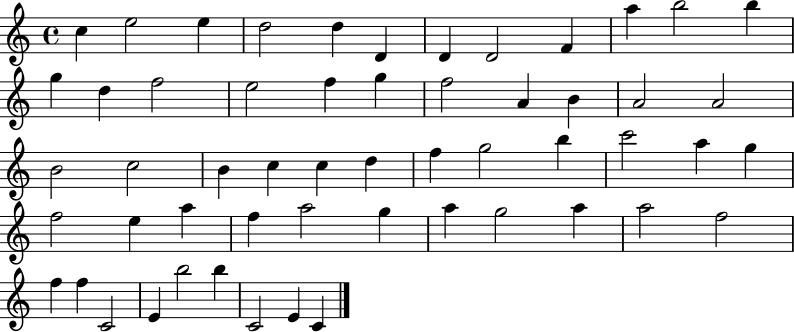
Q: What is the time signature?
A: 4/4